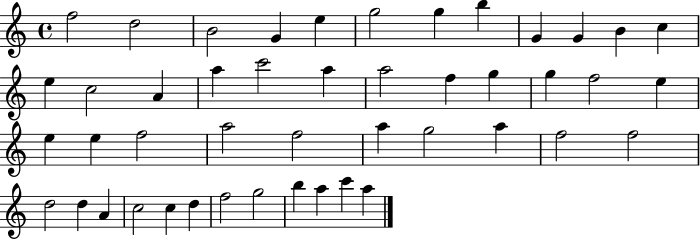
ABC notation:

X:1
T:
M:C
L:1/8
K:C
f4 d4 | B4 G2 e2 | g4 g2 b2 | G2 G2 B2 c2 |
e2 c4 A2 | a2 c'4 a2 | a4 f2 g2 | g2 f4 e2 |
e2 e2 f4 | a4 f4 | a2 g4 a2 | f4 f4 |
d4 d2 A2 | c4 c2 d2 | f4 g4 | b2 a2 c'2 a2 |]